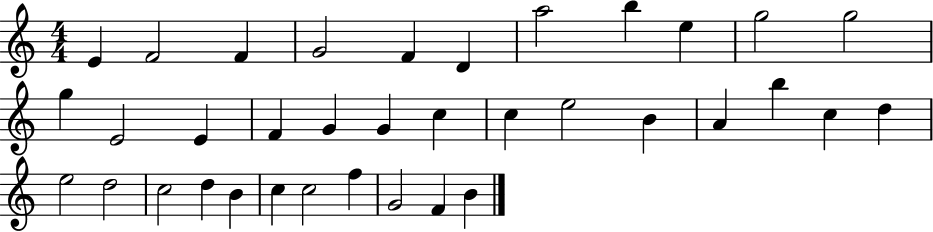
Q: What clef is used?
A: treble